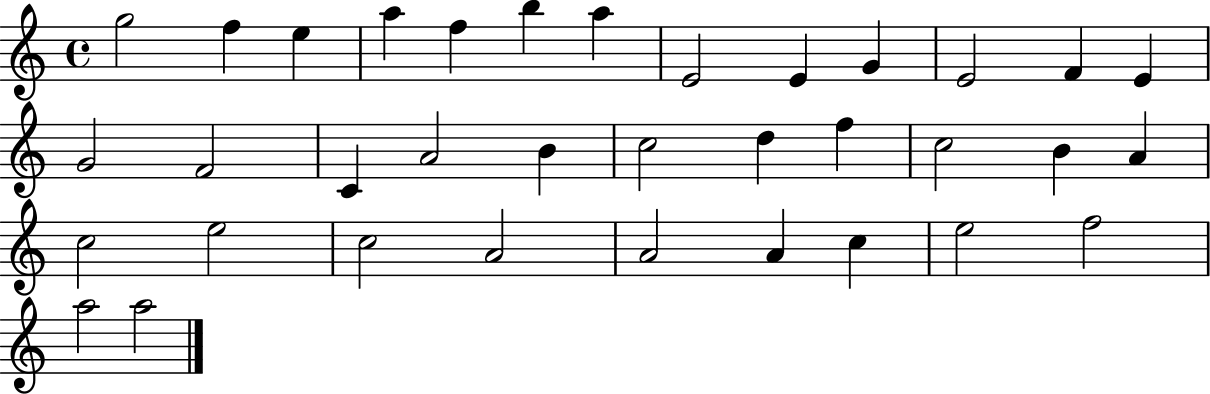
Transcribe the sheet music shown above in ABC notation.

X:1
T:
M:C
L:1/8
K:C
g4 f2 e2 | a2 f2 b2 a2 | E4 E2 G2 | E4 F2 E2 |
G4 F4 | C2 A4 B2 | c4 d2 f2 | c4 B2 A2 |
c4 e4 | c4 A4 | A4 A2 c2 | e4 f4 |
a4 a4 |]